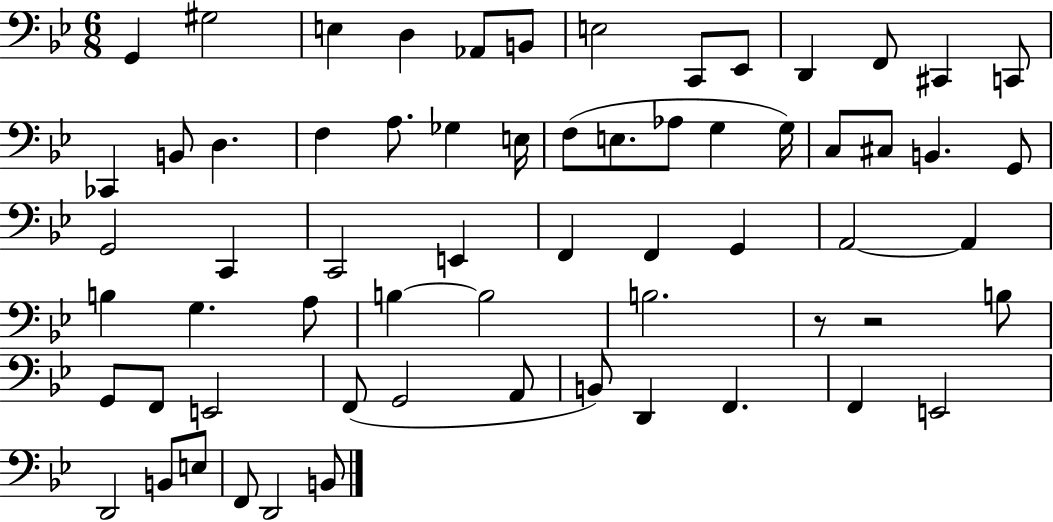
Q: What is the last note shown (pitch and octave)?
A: B2